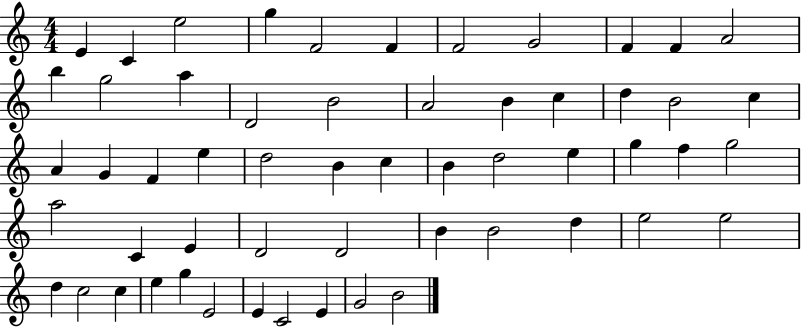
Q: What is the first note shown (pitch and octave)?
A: E4